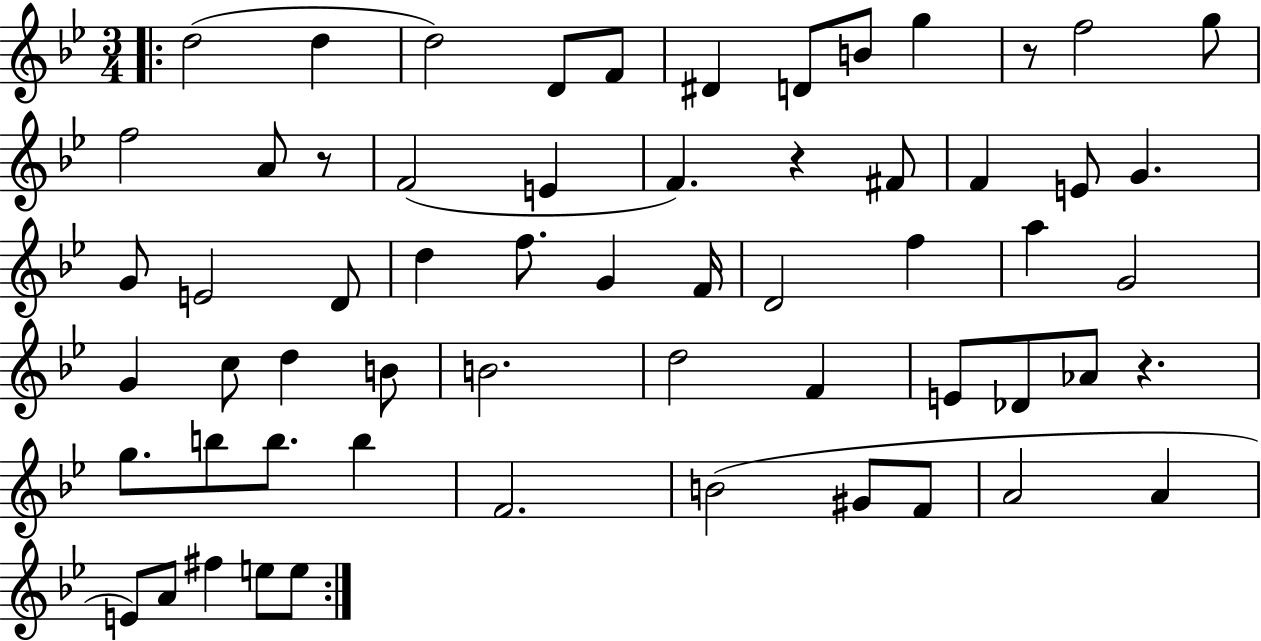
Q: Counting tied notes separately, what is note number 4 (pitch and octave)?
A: D4